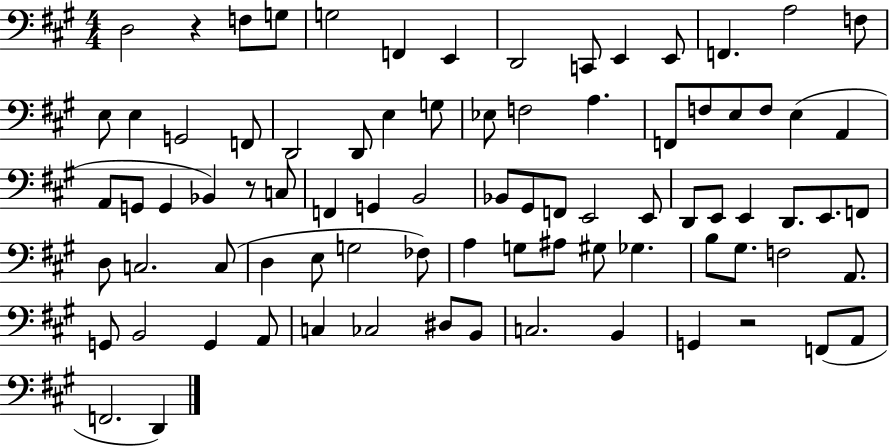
{
  \clef bass
  \numericTimeSignature
  \time 4/4
  \key a \major
  d2 r4 f8 g8 | g2 f,4 e,4 | d,2 c,8 e,4 e,8 | f,4. a2 f8 | \break e8 e4 g,2 f,8 | d,2 d,8 e4 g8 | ees8 f2 a4. | f,8 f8 e8 f8 e4( a,4 | \break a,8 g,8 g,4 bes,4) r8 c8 | f,4 g,4 b,2 | bes,8 gis,8 f,8 e,2 e,8 | d,8 e,8 e,4 d,8. e,8. f,8 | \break d8 c2. c8( | d4 e8 g2 fes8) | a4 g8 ais8 gis8 ges4. | b8 gis8. f2 a,8. | \break g,8 b,2 g,4 a,8 | c4 ces2 dis8 b,8 | c2. b,4 | g,4 r2 f,8( a,8 | \break f,2. d,4) | \bar "|."
}